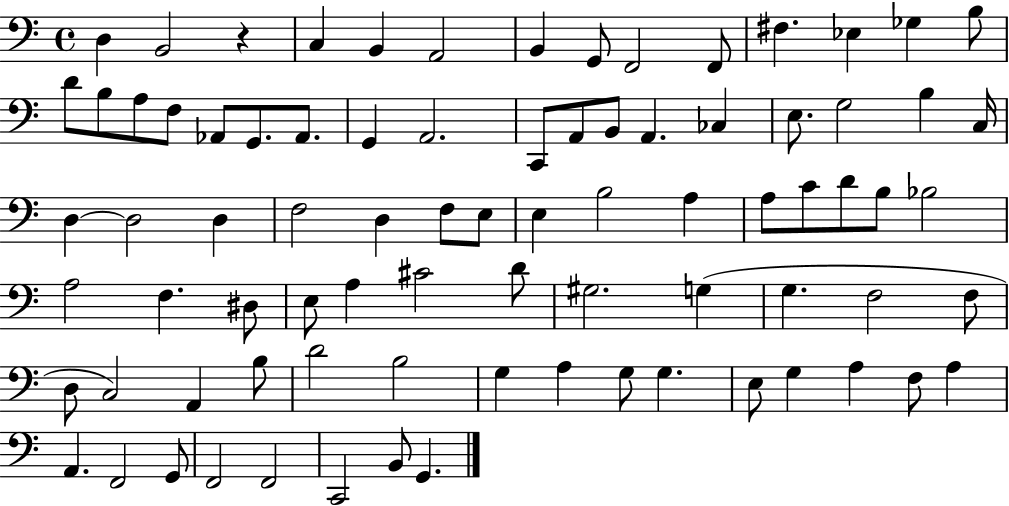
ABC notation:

X:1
T:
M:C
L:1/8
K:C clef=bass
D,2 B,,4 z2 | C,2 B,,2 A,,4 | B,,2 G,, F,,4 F,, | ^F,3 _E,2 _G,2 B, |
D B, A, F, _A,, G,,3/2 _A,,3/2 | G,,2 A,,6 | C,, A,, B,, A,,3 _C,2 | E,3/2 G,4 B,2 C,/2 |
D,2- D,4 D,2 | F,4 D,2 F, E, | E,2 B,4 A,2 | A, C D B, _B,4 |
A,4 F,3 ^D, | E, A,2 ^C4 D | ^G,6 (=G,2 | G,3 F,4 F, |
D, C,4) A,,2 B, | D4 B,4 | G,2 A,2 G, G,3 | E, G,2 A,2 F, A,2 |
A,,3 F,,4 G,, | F,,4 F,,4 | C,,4 B,, G,,3 |]